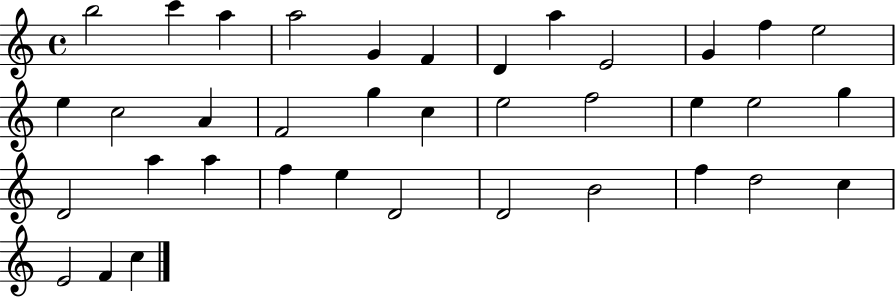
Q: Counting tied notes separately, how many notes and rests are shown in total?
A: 37